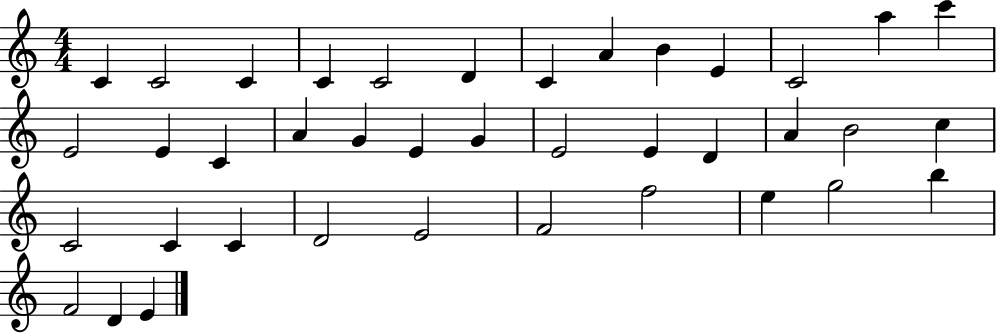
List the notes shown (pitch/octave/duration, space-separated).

C4/q C4/h C4/q C4/q C4/h D4/q C4/q A4/q B4/q E4/q C4/h A5/q C6/q E4/h E4/q C4/q A4/q G4/q E4/q G4/q E4/h E4/q D4/q A4/q B4/h C5/q C4/h C4/q C4/q D4/h E4/h F4/h F5/h E5/q G5/h B5/q F4/h D4/q E4/q